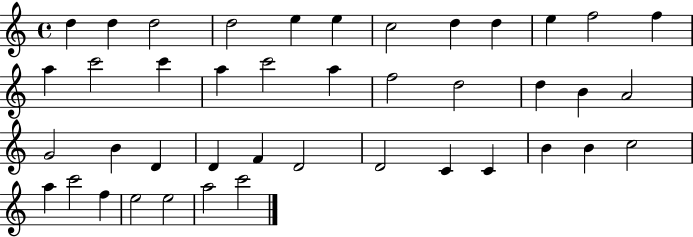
{
  \clef treble
  \time 4/4
  \defaultTimeSignature
  \key c \major
  d''4 d''4 d''2 | d''2 e''4 e''4 | c''2 d''4 d''4 | e''4 f''2 f''4 | \break a''4 c'''2 c'''4 | a''4 c'''2 a''4 | f''2 d''2 | d''4 b'4 a'2 | \break g'2 b'4 d'4 | d'4 f'4 d'2 | d'2 c'4 c'4 | b'4 b'4 c''2 | \break a''4 c'''2 f''4 | e''2 e''2 | a''2 c'''2 | \bar "|."
}